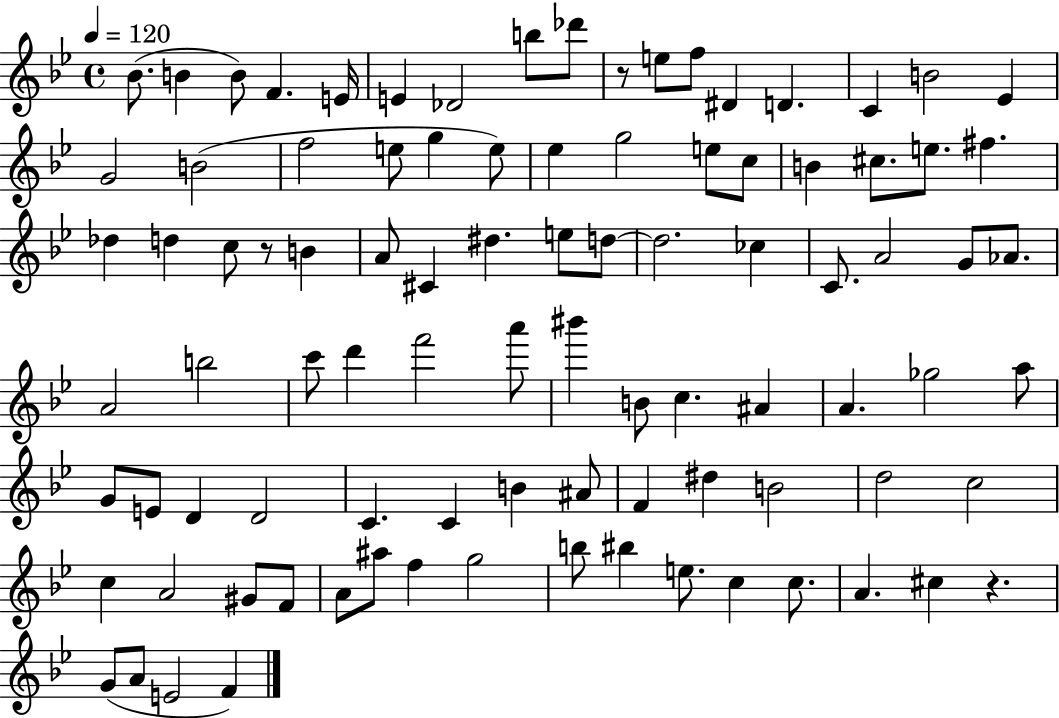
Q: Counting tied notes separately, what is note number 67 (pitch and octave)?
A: F4